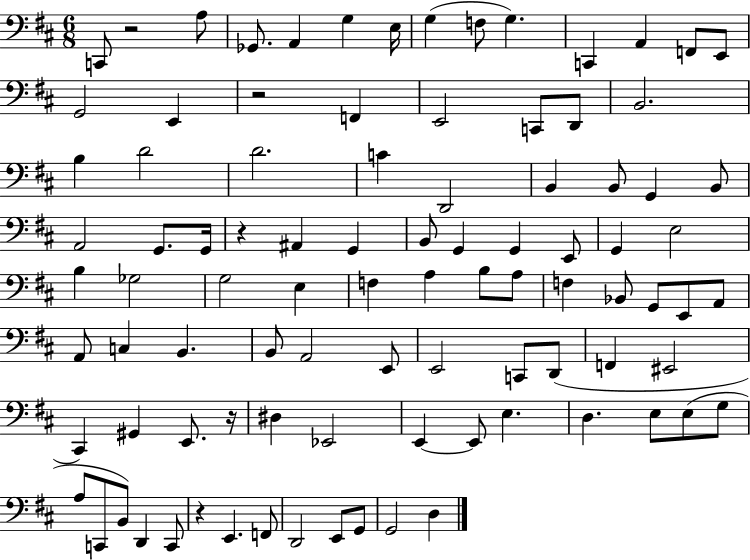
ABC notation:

X:1
T:
M:6/8
L:1/8
K:D clef=bass
=C,, z4 A, | _G,,3/2 A,,2 =G,2 E,/2 | (G,2 =F, G,3) | =C,,2 A,,2 =F,, E,, |
G,,4 E,,2 | z4 =F,,2 | E,,4 =C,, D,, | B,,6 |
B,2 D4 | D6 | =C2 D,,4 | B,,2 B,, G,,2 B,, |
A,,4 G,,3/2 G,,/2 | z2 ^A,,2 G,,2 | B,, G,,2 G,,2 E,, | G,,2 E,4 |
B,2 _G,4 | G,4 E,2 | =F,2 A,2 B, A, | =F,2 _B,, G,, E,, A,, |
A,, =C,2 B,,3 | B,, A,,4 E,, | E,,4 =C,, (D,, | =F,,2 ^E,,4 |
C,,2) ^G,,2 E,,3/2 z/2 | ^D,2 _E,,4 | E,,2- E,, E,3 | D,3 E, (E, G, |
A, =C,, B,,) D,,2 =C,, | z2 E,,3 =F,, | D,,4 E,, G,, | G,,4 D,2 |]